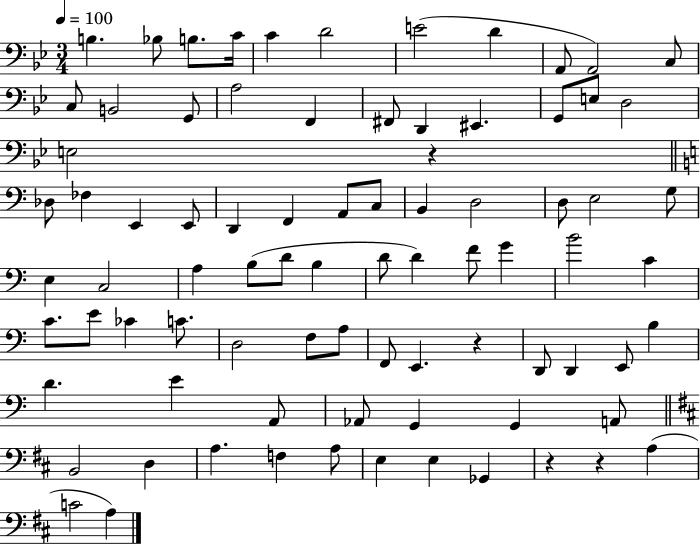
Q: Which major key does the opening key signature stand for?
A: Bb major